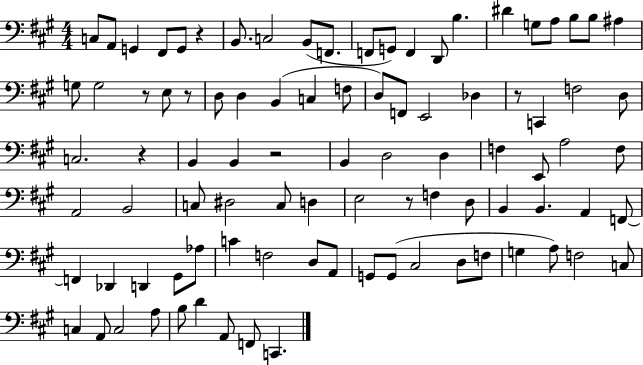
{
  \clef bass
  \numericTimeSignature
  \time 4/4
  \key a \major
  c8 a,8 g,4 fis,8 g,8 r4 | b,8. c2 b,8( f,8. | f,8 g,8) f,4 d,8 b4. | dis'4 g8 a8 b8 b8 ais4 | \break g8 g2 r8 e8 r8 | d8 d4 b,4( c4 f8 | d8) f,8 e,2 des4 | r8 c,4 f2 d8 | \break c2. r4 | b,4 b,4 r2 | b,4 d2 d4 | f4 e,8 a2 f8 | \break a,2 b,2 | c8 dis2 c8 d4 | e2 r8 f4 d8 | b,4 b,4. a,4 f,8~ | \break f,4 des,4 d,4 gis,8 aes8 | c'4 f2 d8 a,8 | g,8 g,8( cis2 d8 f8 | g4 a8) f2 c8 | \break c4 a,8 c2 a8 | b8 d'4 a,8 f,8 c,4. | \bar "|."
}